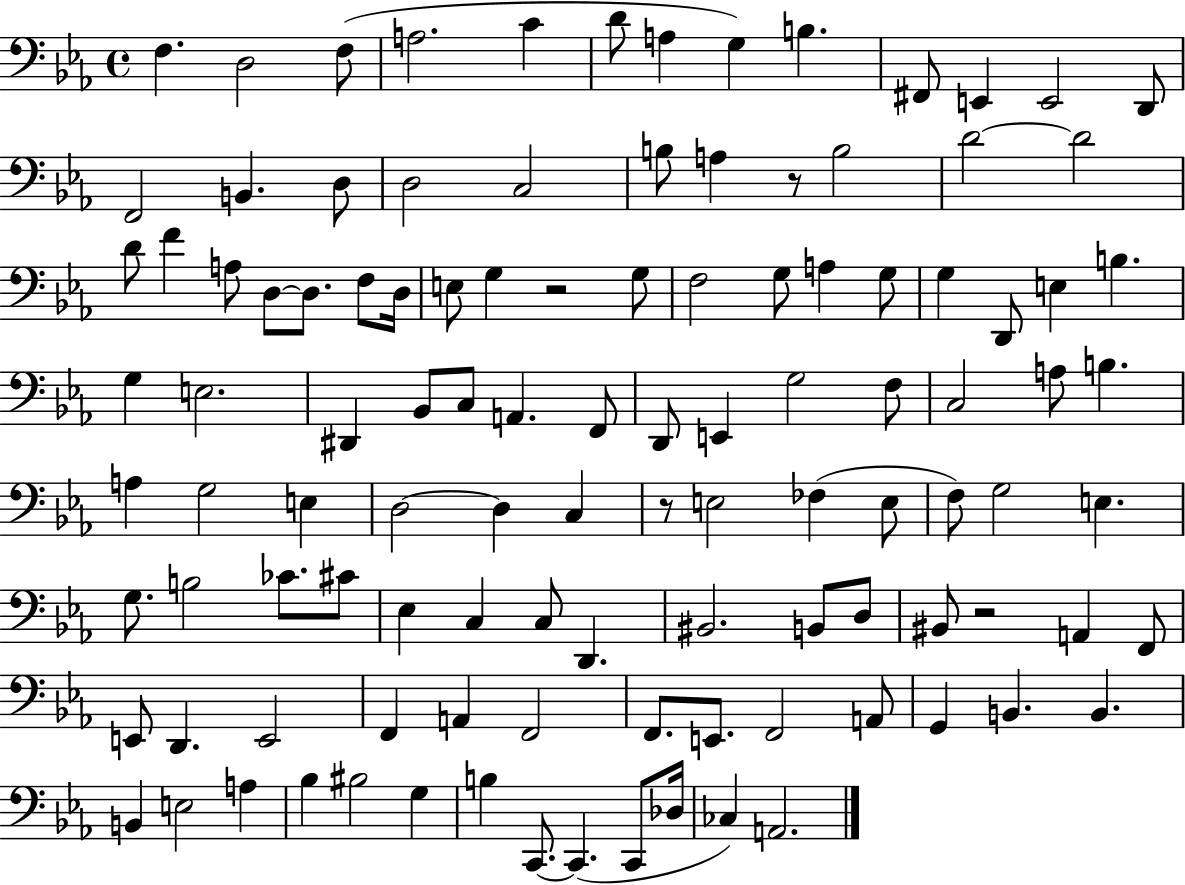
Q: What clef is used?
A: bass